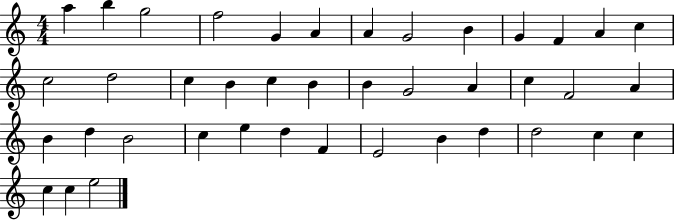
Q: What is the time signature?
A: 4/4